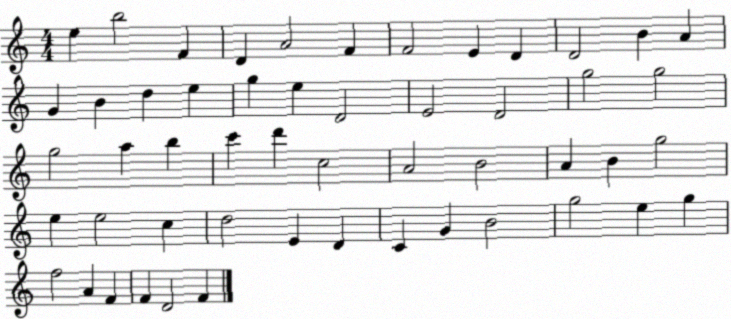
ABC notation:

X:1
T:
M:4/4
L:1/8
K:C
e2 b4 F2 | D2 A4 F2 | F4 E2 D2 | D4 B2 A2 |
G2 B2 d2 e2 | g2 e2 D4 | E4 D4 | g4 g4 |
g4 a2 b2 | c'2 d'2 c4 | A4 B4 | A2 B2 g4 |
e2 e4 c2 | d4 E2 D2 | C2 G2 B4 | g4 e2 g2 |
f4 A2 F2 | F2 D4 F2 |]